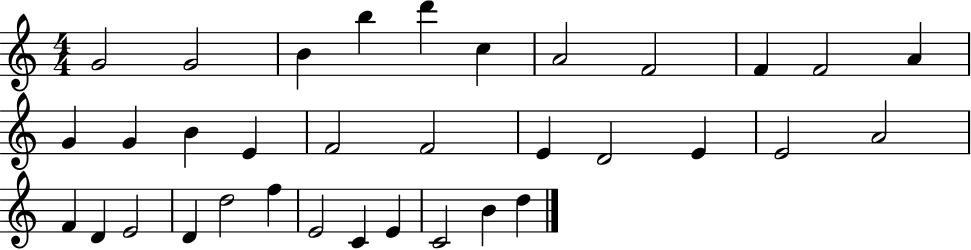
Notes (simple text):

G4/h G4/h B4/q B5/q D6/q C5/q A4/h F4/h F4/q F4/h A4/q G4/q G4/q B4/q E4/q F4/h F4/h E4/q D4/h E4/q E4/h A4/h F4/q D4/q E4/h D4/q D5/h F5/q E4/h C4/q E4/q C4/h B4/q D5/q